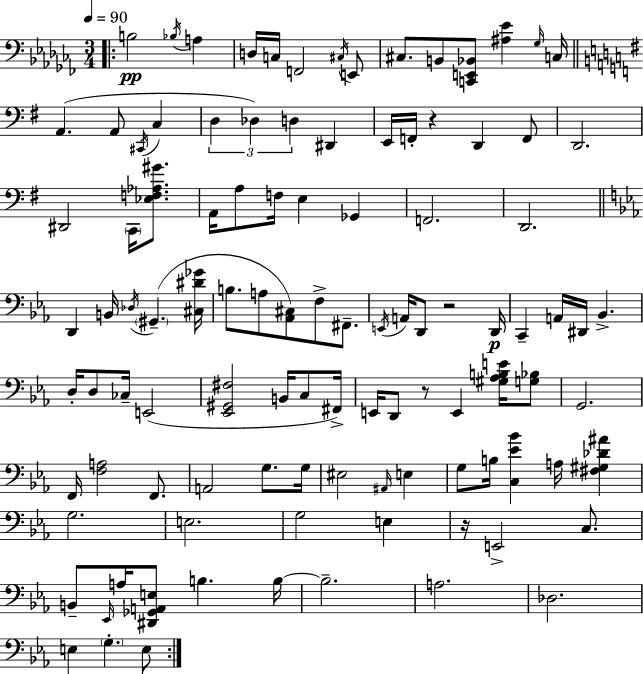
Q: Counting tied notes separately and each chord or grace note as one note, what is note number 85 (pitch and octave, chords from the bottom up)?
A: E3